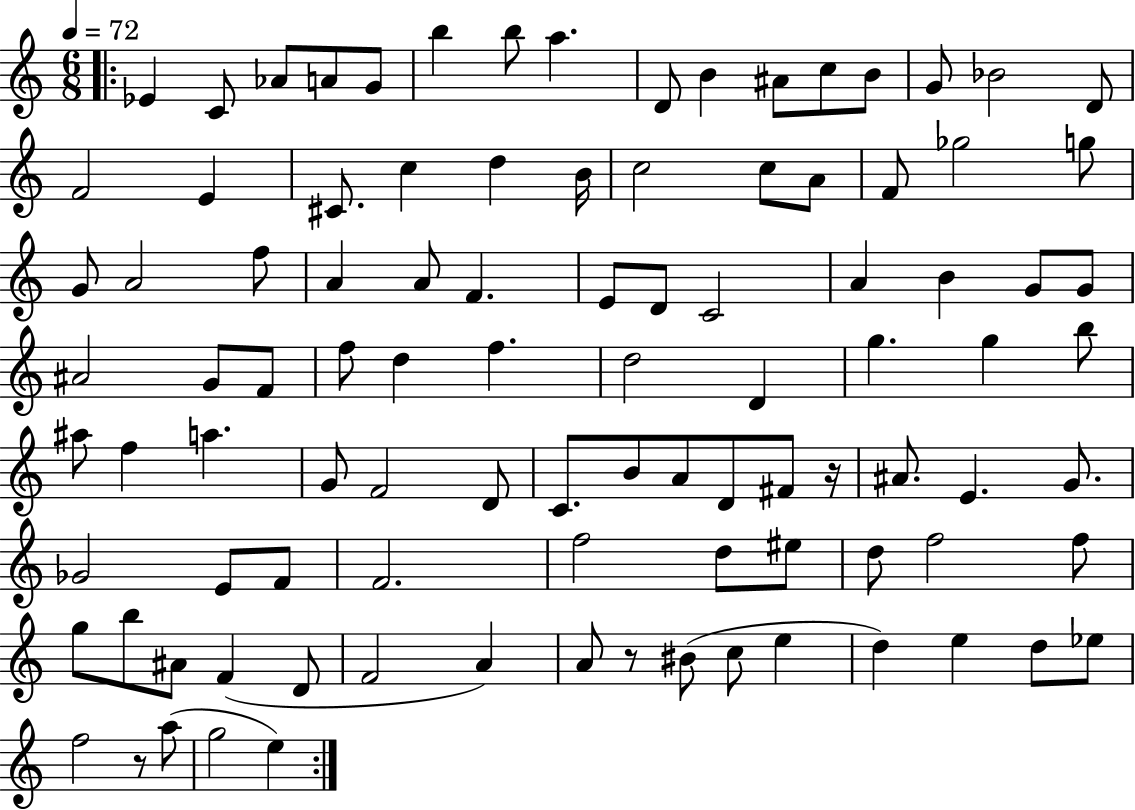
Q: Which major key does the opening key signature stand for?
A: C major